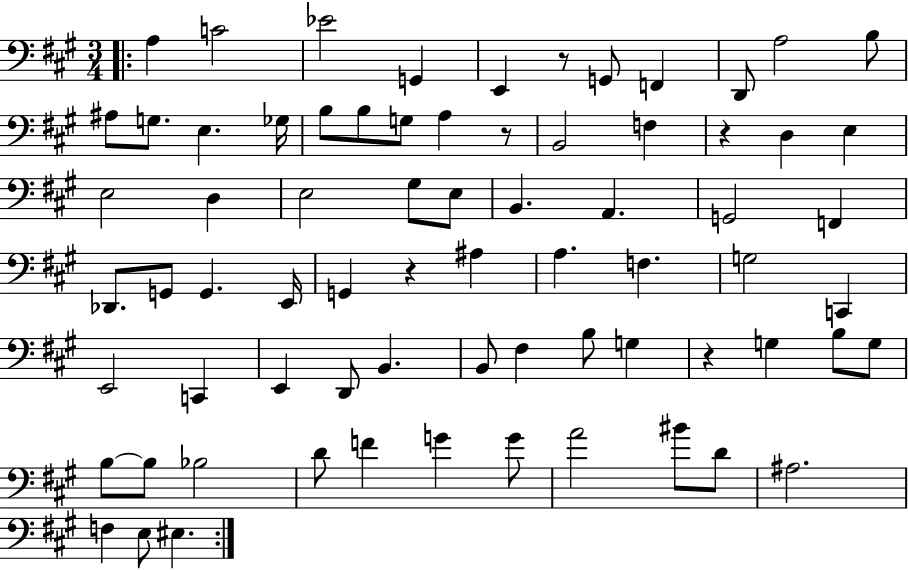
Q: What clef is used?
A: bass